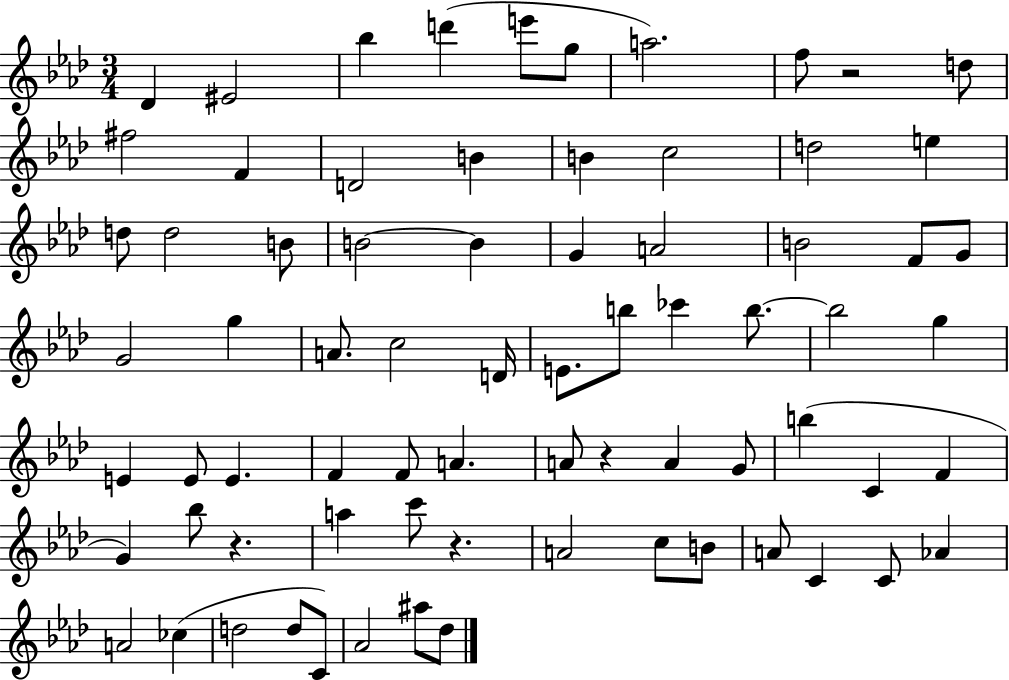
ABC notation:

X:1
T:
M:3/4
L:1/8
K:Ab
D2 ^E4 | b2 (=d'2 =e' g | =a6) | f z4 =d |
^f4 =F2 | =D4 =B2 | =B2 c4 | =d4 =e2 |
=d =d4 =B | =B4- =B2 | G2 =A4 | =B4 F G |
G4 g2 | =A3/2 c4 =D/2 | =E3/2 =b _c'2 =b3/2- | =b4 g2 |
=E2 =E =E3 | F2 F =A3 | =A z2 =A2 G | (=b2 C2 F2 |
G2) b z3 | =a2 c' z3 | =A4 c =B | =A C2 C _A2 |
=A4 (_c2 | =d4 =d C) | A4 ^a d |]